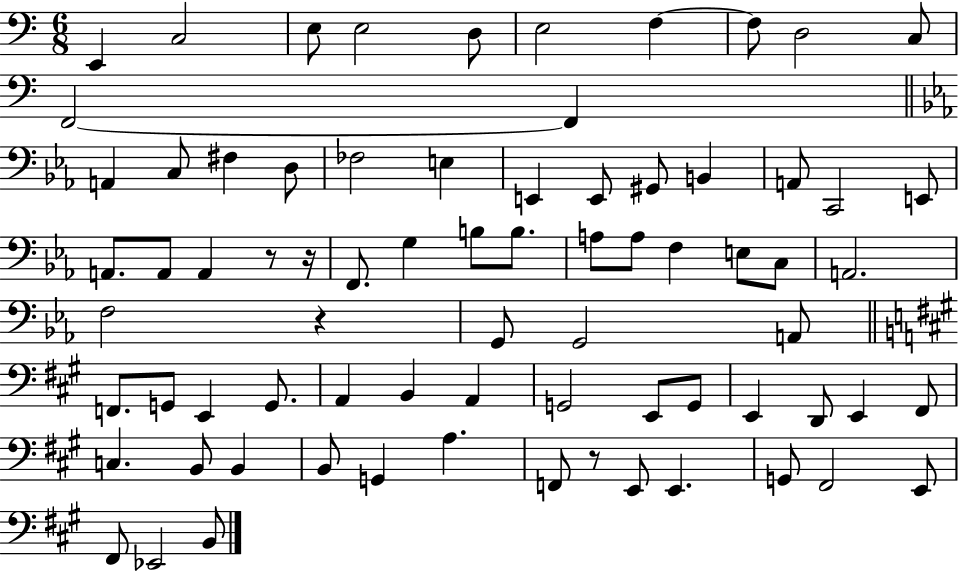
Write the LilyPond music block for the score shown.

{
  \clef bass
  \numericTimeSignature
  \time 6/8
  \key c \major
  e,4 c2 | e8 e2 d8 | e2 f4~ | f8 d2 c8 | \break f,2~ f,4 | \bar "||" \break \key ees \major a,4 c8 fis4 d8 | fes2 e4 | e,4 e,8 gis,8 b,4 | a,8 c,2 e,8 | \break a,8. a,8 a,4 r8 r16 | f,8. g4 b8 b8. | a8 a8 f4 e8 c8 | a,2. | \break f2 r4 | g,8 g,2 a,8 | \bar "||" \break \key a \major f,8. g,8 e,4 g,8. | a,4 b,4 a,4 | g,2 e,8 g,8 | e,4 d,8 e,4 fis,8 | \break c4. b,8 b,4 | b,8 g,4 a4. | f,8 r8 e,8 e,4. | g,8 fis,2 e,8 | \break fis,8 ees,2 b,8 | \bar "|."
}